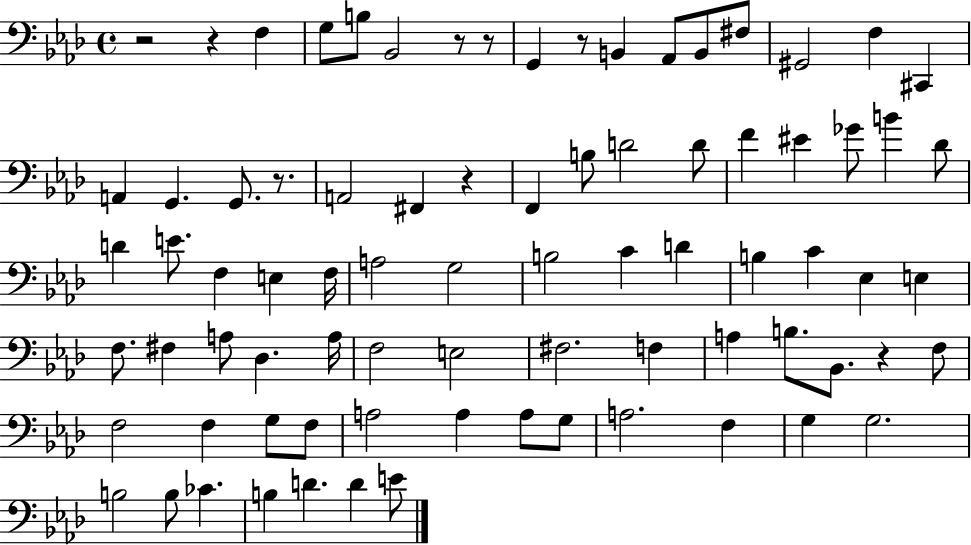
{
  \clef bass
  \time 4/4
  \defaultTimeSignature
  \key aes \major
  r2 r4 f4 | g8 b8 bes,2 r8 r8 | g,4 r8 b,4 aes,8 b,8 fis8 | gis,2 f4 cis,4 | \break a,4 g,4. g,8. r8. | a,2 fis,4 r4 | f,4 b8 d'2 d'8 | f'4 eis'4 ges'8 b'4 des'8 | \break d'4 e'8. f4 e4 f16 | a2 g2 | b2 c'4 d'4 | b4 c'4 ees4 e4 | \break f8. fis4 a8 des4. a16 | f2 e2 | fis2. f4 | a4 b8. bes,8. r4 f8 | \break f2 f4 g8 f8 | a2 a4 a8 g8 | a2. f4 | g4 g2. | \break b2 b8 ces'4. | b4 d'4. d'4 e'8 | \bar "|."
}